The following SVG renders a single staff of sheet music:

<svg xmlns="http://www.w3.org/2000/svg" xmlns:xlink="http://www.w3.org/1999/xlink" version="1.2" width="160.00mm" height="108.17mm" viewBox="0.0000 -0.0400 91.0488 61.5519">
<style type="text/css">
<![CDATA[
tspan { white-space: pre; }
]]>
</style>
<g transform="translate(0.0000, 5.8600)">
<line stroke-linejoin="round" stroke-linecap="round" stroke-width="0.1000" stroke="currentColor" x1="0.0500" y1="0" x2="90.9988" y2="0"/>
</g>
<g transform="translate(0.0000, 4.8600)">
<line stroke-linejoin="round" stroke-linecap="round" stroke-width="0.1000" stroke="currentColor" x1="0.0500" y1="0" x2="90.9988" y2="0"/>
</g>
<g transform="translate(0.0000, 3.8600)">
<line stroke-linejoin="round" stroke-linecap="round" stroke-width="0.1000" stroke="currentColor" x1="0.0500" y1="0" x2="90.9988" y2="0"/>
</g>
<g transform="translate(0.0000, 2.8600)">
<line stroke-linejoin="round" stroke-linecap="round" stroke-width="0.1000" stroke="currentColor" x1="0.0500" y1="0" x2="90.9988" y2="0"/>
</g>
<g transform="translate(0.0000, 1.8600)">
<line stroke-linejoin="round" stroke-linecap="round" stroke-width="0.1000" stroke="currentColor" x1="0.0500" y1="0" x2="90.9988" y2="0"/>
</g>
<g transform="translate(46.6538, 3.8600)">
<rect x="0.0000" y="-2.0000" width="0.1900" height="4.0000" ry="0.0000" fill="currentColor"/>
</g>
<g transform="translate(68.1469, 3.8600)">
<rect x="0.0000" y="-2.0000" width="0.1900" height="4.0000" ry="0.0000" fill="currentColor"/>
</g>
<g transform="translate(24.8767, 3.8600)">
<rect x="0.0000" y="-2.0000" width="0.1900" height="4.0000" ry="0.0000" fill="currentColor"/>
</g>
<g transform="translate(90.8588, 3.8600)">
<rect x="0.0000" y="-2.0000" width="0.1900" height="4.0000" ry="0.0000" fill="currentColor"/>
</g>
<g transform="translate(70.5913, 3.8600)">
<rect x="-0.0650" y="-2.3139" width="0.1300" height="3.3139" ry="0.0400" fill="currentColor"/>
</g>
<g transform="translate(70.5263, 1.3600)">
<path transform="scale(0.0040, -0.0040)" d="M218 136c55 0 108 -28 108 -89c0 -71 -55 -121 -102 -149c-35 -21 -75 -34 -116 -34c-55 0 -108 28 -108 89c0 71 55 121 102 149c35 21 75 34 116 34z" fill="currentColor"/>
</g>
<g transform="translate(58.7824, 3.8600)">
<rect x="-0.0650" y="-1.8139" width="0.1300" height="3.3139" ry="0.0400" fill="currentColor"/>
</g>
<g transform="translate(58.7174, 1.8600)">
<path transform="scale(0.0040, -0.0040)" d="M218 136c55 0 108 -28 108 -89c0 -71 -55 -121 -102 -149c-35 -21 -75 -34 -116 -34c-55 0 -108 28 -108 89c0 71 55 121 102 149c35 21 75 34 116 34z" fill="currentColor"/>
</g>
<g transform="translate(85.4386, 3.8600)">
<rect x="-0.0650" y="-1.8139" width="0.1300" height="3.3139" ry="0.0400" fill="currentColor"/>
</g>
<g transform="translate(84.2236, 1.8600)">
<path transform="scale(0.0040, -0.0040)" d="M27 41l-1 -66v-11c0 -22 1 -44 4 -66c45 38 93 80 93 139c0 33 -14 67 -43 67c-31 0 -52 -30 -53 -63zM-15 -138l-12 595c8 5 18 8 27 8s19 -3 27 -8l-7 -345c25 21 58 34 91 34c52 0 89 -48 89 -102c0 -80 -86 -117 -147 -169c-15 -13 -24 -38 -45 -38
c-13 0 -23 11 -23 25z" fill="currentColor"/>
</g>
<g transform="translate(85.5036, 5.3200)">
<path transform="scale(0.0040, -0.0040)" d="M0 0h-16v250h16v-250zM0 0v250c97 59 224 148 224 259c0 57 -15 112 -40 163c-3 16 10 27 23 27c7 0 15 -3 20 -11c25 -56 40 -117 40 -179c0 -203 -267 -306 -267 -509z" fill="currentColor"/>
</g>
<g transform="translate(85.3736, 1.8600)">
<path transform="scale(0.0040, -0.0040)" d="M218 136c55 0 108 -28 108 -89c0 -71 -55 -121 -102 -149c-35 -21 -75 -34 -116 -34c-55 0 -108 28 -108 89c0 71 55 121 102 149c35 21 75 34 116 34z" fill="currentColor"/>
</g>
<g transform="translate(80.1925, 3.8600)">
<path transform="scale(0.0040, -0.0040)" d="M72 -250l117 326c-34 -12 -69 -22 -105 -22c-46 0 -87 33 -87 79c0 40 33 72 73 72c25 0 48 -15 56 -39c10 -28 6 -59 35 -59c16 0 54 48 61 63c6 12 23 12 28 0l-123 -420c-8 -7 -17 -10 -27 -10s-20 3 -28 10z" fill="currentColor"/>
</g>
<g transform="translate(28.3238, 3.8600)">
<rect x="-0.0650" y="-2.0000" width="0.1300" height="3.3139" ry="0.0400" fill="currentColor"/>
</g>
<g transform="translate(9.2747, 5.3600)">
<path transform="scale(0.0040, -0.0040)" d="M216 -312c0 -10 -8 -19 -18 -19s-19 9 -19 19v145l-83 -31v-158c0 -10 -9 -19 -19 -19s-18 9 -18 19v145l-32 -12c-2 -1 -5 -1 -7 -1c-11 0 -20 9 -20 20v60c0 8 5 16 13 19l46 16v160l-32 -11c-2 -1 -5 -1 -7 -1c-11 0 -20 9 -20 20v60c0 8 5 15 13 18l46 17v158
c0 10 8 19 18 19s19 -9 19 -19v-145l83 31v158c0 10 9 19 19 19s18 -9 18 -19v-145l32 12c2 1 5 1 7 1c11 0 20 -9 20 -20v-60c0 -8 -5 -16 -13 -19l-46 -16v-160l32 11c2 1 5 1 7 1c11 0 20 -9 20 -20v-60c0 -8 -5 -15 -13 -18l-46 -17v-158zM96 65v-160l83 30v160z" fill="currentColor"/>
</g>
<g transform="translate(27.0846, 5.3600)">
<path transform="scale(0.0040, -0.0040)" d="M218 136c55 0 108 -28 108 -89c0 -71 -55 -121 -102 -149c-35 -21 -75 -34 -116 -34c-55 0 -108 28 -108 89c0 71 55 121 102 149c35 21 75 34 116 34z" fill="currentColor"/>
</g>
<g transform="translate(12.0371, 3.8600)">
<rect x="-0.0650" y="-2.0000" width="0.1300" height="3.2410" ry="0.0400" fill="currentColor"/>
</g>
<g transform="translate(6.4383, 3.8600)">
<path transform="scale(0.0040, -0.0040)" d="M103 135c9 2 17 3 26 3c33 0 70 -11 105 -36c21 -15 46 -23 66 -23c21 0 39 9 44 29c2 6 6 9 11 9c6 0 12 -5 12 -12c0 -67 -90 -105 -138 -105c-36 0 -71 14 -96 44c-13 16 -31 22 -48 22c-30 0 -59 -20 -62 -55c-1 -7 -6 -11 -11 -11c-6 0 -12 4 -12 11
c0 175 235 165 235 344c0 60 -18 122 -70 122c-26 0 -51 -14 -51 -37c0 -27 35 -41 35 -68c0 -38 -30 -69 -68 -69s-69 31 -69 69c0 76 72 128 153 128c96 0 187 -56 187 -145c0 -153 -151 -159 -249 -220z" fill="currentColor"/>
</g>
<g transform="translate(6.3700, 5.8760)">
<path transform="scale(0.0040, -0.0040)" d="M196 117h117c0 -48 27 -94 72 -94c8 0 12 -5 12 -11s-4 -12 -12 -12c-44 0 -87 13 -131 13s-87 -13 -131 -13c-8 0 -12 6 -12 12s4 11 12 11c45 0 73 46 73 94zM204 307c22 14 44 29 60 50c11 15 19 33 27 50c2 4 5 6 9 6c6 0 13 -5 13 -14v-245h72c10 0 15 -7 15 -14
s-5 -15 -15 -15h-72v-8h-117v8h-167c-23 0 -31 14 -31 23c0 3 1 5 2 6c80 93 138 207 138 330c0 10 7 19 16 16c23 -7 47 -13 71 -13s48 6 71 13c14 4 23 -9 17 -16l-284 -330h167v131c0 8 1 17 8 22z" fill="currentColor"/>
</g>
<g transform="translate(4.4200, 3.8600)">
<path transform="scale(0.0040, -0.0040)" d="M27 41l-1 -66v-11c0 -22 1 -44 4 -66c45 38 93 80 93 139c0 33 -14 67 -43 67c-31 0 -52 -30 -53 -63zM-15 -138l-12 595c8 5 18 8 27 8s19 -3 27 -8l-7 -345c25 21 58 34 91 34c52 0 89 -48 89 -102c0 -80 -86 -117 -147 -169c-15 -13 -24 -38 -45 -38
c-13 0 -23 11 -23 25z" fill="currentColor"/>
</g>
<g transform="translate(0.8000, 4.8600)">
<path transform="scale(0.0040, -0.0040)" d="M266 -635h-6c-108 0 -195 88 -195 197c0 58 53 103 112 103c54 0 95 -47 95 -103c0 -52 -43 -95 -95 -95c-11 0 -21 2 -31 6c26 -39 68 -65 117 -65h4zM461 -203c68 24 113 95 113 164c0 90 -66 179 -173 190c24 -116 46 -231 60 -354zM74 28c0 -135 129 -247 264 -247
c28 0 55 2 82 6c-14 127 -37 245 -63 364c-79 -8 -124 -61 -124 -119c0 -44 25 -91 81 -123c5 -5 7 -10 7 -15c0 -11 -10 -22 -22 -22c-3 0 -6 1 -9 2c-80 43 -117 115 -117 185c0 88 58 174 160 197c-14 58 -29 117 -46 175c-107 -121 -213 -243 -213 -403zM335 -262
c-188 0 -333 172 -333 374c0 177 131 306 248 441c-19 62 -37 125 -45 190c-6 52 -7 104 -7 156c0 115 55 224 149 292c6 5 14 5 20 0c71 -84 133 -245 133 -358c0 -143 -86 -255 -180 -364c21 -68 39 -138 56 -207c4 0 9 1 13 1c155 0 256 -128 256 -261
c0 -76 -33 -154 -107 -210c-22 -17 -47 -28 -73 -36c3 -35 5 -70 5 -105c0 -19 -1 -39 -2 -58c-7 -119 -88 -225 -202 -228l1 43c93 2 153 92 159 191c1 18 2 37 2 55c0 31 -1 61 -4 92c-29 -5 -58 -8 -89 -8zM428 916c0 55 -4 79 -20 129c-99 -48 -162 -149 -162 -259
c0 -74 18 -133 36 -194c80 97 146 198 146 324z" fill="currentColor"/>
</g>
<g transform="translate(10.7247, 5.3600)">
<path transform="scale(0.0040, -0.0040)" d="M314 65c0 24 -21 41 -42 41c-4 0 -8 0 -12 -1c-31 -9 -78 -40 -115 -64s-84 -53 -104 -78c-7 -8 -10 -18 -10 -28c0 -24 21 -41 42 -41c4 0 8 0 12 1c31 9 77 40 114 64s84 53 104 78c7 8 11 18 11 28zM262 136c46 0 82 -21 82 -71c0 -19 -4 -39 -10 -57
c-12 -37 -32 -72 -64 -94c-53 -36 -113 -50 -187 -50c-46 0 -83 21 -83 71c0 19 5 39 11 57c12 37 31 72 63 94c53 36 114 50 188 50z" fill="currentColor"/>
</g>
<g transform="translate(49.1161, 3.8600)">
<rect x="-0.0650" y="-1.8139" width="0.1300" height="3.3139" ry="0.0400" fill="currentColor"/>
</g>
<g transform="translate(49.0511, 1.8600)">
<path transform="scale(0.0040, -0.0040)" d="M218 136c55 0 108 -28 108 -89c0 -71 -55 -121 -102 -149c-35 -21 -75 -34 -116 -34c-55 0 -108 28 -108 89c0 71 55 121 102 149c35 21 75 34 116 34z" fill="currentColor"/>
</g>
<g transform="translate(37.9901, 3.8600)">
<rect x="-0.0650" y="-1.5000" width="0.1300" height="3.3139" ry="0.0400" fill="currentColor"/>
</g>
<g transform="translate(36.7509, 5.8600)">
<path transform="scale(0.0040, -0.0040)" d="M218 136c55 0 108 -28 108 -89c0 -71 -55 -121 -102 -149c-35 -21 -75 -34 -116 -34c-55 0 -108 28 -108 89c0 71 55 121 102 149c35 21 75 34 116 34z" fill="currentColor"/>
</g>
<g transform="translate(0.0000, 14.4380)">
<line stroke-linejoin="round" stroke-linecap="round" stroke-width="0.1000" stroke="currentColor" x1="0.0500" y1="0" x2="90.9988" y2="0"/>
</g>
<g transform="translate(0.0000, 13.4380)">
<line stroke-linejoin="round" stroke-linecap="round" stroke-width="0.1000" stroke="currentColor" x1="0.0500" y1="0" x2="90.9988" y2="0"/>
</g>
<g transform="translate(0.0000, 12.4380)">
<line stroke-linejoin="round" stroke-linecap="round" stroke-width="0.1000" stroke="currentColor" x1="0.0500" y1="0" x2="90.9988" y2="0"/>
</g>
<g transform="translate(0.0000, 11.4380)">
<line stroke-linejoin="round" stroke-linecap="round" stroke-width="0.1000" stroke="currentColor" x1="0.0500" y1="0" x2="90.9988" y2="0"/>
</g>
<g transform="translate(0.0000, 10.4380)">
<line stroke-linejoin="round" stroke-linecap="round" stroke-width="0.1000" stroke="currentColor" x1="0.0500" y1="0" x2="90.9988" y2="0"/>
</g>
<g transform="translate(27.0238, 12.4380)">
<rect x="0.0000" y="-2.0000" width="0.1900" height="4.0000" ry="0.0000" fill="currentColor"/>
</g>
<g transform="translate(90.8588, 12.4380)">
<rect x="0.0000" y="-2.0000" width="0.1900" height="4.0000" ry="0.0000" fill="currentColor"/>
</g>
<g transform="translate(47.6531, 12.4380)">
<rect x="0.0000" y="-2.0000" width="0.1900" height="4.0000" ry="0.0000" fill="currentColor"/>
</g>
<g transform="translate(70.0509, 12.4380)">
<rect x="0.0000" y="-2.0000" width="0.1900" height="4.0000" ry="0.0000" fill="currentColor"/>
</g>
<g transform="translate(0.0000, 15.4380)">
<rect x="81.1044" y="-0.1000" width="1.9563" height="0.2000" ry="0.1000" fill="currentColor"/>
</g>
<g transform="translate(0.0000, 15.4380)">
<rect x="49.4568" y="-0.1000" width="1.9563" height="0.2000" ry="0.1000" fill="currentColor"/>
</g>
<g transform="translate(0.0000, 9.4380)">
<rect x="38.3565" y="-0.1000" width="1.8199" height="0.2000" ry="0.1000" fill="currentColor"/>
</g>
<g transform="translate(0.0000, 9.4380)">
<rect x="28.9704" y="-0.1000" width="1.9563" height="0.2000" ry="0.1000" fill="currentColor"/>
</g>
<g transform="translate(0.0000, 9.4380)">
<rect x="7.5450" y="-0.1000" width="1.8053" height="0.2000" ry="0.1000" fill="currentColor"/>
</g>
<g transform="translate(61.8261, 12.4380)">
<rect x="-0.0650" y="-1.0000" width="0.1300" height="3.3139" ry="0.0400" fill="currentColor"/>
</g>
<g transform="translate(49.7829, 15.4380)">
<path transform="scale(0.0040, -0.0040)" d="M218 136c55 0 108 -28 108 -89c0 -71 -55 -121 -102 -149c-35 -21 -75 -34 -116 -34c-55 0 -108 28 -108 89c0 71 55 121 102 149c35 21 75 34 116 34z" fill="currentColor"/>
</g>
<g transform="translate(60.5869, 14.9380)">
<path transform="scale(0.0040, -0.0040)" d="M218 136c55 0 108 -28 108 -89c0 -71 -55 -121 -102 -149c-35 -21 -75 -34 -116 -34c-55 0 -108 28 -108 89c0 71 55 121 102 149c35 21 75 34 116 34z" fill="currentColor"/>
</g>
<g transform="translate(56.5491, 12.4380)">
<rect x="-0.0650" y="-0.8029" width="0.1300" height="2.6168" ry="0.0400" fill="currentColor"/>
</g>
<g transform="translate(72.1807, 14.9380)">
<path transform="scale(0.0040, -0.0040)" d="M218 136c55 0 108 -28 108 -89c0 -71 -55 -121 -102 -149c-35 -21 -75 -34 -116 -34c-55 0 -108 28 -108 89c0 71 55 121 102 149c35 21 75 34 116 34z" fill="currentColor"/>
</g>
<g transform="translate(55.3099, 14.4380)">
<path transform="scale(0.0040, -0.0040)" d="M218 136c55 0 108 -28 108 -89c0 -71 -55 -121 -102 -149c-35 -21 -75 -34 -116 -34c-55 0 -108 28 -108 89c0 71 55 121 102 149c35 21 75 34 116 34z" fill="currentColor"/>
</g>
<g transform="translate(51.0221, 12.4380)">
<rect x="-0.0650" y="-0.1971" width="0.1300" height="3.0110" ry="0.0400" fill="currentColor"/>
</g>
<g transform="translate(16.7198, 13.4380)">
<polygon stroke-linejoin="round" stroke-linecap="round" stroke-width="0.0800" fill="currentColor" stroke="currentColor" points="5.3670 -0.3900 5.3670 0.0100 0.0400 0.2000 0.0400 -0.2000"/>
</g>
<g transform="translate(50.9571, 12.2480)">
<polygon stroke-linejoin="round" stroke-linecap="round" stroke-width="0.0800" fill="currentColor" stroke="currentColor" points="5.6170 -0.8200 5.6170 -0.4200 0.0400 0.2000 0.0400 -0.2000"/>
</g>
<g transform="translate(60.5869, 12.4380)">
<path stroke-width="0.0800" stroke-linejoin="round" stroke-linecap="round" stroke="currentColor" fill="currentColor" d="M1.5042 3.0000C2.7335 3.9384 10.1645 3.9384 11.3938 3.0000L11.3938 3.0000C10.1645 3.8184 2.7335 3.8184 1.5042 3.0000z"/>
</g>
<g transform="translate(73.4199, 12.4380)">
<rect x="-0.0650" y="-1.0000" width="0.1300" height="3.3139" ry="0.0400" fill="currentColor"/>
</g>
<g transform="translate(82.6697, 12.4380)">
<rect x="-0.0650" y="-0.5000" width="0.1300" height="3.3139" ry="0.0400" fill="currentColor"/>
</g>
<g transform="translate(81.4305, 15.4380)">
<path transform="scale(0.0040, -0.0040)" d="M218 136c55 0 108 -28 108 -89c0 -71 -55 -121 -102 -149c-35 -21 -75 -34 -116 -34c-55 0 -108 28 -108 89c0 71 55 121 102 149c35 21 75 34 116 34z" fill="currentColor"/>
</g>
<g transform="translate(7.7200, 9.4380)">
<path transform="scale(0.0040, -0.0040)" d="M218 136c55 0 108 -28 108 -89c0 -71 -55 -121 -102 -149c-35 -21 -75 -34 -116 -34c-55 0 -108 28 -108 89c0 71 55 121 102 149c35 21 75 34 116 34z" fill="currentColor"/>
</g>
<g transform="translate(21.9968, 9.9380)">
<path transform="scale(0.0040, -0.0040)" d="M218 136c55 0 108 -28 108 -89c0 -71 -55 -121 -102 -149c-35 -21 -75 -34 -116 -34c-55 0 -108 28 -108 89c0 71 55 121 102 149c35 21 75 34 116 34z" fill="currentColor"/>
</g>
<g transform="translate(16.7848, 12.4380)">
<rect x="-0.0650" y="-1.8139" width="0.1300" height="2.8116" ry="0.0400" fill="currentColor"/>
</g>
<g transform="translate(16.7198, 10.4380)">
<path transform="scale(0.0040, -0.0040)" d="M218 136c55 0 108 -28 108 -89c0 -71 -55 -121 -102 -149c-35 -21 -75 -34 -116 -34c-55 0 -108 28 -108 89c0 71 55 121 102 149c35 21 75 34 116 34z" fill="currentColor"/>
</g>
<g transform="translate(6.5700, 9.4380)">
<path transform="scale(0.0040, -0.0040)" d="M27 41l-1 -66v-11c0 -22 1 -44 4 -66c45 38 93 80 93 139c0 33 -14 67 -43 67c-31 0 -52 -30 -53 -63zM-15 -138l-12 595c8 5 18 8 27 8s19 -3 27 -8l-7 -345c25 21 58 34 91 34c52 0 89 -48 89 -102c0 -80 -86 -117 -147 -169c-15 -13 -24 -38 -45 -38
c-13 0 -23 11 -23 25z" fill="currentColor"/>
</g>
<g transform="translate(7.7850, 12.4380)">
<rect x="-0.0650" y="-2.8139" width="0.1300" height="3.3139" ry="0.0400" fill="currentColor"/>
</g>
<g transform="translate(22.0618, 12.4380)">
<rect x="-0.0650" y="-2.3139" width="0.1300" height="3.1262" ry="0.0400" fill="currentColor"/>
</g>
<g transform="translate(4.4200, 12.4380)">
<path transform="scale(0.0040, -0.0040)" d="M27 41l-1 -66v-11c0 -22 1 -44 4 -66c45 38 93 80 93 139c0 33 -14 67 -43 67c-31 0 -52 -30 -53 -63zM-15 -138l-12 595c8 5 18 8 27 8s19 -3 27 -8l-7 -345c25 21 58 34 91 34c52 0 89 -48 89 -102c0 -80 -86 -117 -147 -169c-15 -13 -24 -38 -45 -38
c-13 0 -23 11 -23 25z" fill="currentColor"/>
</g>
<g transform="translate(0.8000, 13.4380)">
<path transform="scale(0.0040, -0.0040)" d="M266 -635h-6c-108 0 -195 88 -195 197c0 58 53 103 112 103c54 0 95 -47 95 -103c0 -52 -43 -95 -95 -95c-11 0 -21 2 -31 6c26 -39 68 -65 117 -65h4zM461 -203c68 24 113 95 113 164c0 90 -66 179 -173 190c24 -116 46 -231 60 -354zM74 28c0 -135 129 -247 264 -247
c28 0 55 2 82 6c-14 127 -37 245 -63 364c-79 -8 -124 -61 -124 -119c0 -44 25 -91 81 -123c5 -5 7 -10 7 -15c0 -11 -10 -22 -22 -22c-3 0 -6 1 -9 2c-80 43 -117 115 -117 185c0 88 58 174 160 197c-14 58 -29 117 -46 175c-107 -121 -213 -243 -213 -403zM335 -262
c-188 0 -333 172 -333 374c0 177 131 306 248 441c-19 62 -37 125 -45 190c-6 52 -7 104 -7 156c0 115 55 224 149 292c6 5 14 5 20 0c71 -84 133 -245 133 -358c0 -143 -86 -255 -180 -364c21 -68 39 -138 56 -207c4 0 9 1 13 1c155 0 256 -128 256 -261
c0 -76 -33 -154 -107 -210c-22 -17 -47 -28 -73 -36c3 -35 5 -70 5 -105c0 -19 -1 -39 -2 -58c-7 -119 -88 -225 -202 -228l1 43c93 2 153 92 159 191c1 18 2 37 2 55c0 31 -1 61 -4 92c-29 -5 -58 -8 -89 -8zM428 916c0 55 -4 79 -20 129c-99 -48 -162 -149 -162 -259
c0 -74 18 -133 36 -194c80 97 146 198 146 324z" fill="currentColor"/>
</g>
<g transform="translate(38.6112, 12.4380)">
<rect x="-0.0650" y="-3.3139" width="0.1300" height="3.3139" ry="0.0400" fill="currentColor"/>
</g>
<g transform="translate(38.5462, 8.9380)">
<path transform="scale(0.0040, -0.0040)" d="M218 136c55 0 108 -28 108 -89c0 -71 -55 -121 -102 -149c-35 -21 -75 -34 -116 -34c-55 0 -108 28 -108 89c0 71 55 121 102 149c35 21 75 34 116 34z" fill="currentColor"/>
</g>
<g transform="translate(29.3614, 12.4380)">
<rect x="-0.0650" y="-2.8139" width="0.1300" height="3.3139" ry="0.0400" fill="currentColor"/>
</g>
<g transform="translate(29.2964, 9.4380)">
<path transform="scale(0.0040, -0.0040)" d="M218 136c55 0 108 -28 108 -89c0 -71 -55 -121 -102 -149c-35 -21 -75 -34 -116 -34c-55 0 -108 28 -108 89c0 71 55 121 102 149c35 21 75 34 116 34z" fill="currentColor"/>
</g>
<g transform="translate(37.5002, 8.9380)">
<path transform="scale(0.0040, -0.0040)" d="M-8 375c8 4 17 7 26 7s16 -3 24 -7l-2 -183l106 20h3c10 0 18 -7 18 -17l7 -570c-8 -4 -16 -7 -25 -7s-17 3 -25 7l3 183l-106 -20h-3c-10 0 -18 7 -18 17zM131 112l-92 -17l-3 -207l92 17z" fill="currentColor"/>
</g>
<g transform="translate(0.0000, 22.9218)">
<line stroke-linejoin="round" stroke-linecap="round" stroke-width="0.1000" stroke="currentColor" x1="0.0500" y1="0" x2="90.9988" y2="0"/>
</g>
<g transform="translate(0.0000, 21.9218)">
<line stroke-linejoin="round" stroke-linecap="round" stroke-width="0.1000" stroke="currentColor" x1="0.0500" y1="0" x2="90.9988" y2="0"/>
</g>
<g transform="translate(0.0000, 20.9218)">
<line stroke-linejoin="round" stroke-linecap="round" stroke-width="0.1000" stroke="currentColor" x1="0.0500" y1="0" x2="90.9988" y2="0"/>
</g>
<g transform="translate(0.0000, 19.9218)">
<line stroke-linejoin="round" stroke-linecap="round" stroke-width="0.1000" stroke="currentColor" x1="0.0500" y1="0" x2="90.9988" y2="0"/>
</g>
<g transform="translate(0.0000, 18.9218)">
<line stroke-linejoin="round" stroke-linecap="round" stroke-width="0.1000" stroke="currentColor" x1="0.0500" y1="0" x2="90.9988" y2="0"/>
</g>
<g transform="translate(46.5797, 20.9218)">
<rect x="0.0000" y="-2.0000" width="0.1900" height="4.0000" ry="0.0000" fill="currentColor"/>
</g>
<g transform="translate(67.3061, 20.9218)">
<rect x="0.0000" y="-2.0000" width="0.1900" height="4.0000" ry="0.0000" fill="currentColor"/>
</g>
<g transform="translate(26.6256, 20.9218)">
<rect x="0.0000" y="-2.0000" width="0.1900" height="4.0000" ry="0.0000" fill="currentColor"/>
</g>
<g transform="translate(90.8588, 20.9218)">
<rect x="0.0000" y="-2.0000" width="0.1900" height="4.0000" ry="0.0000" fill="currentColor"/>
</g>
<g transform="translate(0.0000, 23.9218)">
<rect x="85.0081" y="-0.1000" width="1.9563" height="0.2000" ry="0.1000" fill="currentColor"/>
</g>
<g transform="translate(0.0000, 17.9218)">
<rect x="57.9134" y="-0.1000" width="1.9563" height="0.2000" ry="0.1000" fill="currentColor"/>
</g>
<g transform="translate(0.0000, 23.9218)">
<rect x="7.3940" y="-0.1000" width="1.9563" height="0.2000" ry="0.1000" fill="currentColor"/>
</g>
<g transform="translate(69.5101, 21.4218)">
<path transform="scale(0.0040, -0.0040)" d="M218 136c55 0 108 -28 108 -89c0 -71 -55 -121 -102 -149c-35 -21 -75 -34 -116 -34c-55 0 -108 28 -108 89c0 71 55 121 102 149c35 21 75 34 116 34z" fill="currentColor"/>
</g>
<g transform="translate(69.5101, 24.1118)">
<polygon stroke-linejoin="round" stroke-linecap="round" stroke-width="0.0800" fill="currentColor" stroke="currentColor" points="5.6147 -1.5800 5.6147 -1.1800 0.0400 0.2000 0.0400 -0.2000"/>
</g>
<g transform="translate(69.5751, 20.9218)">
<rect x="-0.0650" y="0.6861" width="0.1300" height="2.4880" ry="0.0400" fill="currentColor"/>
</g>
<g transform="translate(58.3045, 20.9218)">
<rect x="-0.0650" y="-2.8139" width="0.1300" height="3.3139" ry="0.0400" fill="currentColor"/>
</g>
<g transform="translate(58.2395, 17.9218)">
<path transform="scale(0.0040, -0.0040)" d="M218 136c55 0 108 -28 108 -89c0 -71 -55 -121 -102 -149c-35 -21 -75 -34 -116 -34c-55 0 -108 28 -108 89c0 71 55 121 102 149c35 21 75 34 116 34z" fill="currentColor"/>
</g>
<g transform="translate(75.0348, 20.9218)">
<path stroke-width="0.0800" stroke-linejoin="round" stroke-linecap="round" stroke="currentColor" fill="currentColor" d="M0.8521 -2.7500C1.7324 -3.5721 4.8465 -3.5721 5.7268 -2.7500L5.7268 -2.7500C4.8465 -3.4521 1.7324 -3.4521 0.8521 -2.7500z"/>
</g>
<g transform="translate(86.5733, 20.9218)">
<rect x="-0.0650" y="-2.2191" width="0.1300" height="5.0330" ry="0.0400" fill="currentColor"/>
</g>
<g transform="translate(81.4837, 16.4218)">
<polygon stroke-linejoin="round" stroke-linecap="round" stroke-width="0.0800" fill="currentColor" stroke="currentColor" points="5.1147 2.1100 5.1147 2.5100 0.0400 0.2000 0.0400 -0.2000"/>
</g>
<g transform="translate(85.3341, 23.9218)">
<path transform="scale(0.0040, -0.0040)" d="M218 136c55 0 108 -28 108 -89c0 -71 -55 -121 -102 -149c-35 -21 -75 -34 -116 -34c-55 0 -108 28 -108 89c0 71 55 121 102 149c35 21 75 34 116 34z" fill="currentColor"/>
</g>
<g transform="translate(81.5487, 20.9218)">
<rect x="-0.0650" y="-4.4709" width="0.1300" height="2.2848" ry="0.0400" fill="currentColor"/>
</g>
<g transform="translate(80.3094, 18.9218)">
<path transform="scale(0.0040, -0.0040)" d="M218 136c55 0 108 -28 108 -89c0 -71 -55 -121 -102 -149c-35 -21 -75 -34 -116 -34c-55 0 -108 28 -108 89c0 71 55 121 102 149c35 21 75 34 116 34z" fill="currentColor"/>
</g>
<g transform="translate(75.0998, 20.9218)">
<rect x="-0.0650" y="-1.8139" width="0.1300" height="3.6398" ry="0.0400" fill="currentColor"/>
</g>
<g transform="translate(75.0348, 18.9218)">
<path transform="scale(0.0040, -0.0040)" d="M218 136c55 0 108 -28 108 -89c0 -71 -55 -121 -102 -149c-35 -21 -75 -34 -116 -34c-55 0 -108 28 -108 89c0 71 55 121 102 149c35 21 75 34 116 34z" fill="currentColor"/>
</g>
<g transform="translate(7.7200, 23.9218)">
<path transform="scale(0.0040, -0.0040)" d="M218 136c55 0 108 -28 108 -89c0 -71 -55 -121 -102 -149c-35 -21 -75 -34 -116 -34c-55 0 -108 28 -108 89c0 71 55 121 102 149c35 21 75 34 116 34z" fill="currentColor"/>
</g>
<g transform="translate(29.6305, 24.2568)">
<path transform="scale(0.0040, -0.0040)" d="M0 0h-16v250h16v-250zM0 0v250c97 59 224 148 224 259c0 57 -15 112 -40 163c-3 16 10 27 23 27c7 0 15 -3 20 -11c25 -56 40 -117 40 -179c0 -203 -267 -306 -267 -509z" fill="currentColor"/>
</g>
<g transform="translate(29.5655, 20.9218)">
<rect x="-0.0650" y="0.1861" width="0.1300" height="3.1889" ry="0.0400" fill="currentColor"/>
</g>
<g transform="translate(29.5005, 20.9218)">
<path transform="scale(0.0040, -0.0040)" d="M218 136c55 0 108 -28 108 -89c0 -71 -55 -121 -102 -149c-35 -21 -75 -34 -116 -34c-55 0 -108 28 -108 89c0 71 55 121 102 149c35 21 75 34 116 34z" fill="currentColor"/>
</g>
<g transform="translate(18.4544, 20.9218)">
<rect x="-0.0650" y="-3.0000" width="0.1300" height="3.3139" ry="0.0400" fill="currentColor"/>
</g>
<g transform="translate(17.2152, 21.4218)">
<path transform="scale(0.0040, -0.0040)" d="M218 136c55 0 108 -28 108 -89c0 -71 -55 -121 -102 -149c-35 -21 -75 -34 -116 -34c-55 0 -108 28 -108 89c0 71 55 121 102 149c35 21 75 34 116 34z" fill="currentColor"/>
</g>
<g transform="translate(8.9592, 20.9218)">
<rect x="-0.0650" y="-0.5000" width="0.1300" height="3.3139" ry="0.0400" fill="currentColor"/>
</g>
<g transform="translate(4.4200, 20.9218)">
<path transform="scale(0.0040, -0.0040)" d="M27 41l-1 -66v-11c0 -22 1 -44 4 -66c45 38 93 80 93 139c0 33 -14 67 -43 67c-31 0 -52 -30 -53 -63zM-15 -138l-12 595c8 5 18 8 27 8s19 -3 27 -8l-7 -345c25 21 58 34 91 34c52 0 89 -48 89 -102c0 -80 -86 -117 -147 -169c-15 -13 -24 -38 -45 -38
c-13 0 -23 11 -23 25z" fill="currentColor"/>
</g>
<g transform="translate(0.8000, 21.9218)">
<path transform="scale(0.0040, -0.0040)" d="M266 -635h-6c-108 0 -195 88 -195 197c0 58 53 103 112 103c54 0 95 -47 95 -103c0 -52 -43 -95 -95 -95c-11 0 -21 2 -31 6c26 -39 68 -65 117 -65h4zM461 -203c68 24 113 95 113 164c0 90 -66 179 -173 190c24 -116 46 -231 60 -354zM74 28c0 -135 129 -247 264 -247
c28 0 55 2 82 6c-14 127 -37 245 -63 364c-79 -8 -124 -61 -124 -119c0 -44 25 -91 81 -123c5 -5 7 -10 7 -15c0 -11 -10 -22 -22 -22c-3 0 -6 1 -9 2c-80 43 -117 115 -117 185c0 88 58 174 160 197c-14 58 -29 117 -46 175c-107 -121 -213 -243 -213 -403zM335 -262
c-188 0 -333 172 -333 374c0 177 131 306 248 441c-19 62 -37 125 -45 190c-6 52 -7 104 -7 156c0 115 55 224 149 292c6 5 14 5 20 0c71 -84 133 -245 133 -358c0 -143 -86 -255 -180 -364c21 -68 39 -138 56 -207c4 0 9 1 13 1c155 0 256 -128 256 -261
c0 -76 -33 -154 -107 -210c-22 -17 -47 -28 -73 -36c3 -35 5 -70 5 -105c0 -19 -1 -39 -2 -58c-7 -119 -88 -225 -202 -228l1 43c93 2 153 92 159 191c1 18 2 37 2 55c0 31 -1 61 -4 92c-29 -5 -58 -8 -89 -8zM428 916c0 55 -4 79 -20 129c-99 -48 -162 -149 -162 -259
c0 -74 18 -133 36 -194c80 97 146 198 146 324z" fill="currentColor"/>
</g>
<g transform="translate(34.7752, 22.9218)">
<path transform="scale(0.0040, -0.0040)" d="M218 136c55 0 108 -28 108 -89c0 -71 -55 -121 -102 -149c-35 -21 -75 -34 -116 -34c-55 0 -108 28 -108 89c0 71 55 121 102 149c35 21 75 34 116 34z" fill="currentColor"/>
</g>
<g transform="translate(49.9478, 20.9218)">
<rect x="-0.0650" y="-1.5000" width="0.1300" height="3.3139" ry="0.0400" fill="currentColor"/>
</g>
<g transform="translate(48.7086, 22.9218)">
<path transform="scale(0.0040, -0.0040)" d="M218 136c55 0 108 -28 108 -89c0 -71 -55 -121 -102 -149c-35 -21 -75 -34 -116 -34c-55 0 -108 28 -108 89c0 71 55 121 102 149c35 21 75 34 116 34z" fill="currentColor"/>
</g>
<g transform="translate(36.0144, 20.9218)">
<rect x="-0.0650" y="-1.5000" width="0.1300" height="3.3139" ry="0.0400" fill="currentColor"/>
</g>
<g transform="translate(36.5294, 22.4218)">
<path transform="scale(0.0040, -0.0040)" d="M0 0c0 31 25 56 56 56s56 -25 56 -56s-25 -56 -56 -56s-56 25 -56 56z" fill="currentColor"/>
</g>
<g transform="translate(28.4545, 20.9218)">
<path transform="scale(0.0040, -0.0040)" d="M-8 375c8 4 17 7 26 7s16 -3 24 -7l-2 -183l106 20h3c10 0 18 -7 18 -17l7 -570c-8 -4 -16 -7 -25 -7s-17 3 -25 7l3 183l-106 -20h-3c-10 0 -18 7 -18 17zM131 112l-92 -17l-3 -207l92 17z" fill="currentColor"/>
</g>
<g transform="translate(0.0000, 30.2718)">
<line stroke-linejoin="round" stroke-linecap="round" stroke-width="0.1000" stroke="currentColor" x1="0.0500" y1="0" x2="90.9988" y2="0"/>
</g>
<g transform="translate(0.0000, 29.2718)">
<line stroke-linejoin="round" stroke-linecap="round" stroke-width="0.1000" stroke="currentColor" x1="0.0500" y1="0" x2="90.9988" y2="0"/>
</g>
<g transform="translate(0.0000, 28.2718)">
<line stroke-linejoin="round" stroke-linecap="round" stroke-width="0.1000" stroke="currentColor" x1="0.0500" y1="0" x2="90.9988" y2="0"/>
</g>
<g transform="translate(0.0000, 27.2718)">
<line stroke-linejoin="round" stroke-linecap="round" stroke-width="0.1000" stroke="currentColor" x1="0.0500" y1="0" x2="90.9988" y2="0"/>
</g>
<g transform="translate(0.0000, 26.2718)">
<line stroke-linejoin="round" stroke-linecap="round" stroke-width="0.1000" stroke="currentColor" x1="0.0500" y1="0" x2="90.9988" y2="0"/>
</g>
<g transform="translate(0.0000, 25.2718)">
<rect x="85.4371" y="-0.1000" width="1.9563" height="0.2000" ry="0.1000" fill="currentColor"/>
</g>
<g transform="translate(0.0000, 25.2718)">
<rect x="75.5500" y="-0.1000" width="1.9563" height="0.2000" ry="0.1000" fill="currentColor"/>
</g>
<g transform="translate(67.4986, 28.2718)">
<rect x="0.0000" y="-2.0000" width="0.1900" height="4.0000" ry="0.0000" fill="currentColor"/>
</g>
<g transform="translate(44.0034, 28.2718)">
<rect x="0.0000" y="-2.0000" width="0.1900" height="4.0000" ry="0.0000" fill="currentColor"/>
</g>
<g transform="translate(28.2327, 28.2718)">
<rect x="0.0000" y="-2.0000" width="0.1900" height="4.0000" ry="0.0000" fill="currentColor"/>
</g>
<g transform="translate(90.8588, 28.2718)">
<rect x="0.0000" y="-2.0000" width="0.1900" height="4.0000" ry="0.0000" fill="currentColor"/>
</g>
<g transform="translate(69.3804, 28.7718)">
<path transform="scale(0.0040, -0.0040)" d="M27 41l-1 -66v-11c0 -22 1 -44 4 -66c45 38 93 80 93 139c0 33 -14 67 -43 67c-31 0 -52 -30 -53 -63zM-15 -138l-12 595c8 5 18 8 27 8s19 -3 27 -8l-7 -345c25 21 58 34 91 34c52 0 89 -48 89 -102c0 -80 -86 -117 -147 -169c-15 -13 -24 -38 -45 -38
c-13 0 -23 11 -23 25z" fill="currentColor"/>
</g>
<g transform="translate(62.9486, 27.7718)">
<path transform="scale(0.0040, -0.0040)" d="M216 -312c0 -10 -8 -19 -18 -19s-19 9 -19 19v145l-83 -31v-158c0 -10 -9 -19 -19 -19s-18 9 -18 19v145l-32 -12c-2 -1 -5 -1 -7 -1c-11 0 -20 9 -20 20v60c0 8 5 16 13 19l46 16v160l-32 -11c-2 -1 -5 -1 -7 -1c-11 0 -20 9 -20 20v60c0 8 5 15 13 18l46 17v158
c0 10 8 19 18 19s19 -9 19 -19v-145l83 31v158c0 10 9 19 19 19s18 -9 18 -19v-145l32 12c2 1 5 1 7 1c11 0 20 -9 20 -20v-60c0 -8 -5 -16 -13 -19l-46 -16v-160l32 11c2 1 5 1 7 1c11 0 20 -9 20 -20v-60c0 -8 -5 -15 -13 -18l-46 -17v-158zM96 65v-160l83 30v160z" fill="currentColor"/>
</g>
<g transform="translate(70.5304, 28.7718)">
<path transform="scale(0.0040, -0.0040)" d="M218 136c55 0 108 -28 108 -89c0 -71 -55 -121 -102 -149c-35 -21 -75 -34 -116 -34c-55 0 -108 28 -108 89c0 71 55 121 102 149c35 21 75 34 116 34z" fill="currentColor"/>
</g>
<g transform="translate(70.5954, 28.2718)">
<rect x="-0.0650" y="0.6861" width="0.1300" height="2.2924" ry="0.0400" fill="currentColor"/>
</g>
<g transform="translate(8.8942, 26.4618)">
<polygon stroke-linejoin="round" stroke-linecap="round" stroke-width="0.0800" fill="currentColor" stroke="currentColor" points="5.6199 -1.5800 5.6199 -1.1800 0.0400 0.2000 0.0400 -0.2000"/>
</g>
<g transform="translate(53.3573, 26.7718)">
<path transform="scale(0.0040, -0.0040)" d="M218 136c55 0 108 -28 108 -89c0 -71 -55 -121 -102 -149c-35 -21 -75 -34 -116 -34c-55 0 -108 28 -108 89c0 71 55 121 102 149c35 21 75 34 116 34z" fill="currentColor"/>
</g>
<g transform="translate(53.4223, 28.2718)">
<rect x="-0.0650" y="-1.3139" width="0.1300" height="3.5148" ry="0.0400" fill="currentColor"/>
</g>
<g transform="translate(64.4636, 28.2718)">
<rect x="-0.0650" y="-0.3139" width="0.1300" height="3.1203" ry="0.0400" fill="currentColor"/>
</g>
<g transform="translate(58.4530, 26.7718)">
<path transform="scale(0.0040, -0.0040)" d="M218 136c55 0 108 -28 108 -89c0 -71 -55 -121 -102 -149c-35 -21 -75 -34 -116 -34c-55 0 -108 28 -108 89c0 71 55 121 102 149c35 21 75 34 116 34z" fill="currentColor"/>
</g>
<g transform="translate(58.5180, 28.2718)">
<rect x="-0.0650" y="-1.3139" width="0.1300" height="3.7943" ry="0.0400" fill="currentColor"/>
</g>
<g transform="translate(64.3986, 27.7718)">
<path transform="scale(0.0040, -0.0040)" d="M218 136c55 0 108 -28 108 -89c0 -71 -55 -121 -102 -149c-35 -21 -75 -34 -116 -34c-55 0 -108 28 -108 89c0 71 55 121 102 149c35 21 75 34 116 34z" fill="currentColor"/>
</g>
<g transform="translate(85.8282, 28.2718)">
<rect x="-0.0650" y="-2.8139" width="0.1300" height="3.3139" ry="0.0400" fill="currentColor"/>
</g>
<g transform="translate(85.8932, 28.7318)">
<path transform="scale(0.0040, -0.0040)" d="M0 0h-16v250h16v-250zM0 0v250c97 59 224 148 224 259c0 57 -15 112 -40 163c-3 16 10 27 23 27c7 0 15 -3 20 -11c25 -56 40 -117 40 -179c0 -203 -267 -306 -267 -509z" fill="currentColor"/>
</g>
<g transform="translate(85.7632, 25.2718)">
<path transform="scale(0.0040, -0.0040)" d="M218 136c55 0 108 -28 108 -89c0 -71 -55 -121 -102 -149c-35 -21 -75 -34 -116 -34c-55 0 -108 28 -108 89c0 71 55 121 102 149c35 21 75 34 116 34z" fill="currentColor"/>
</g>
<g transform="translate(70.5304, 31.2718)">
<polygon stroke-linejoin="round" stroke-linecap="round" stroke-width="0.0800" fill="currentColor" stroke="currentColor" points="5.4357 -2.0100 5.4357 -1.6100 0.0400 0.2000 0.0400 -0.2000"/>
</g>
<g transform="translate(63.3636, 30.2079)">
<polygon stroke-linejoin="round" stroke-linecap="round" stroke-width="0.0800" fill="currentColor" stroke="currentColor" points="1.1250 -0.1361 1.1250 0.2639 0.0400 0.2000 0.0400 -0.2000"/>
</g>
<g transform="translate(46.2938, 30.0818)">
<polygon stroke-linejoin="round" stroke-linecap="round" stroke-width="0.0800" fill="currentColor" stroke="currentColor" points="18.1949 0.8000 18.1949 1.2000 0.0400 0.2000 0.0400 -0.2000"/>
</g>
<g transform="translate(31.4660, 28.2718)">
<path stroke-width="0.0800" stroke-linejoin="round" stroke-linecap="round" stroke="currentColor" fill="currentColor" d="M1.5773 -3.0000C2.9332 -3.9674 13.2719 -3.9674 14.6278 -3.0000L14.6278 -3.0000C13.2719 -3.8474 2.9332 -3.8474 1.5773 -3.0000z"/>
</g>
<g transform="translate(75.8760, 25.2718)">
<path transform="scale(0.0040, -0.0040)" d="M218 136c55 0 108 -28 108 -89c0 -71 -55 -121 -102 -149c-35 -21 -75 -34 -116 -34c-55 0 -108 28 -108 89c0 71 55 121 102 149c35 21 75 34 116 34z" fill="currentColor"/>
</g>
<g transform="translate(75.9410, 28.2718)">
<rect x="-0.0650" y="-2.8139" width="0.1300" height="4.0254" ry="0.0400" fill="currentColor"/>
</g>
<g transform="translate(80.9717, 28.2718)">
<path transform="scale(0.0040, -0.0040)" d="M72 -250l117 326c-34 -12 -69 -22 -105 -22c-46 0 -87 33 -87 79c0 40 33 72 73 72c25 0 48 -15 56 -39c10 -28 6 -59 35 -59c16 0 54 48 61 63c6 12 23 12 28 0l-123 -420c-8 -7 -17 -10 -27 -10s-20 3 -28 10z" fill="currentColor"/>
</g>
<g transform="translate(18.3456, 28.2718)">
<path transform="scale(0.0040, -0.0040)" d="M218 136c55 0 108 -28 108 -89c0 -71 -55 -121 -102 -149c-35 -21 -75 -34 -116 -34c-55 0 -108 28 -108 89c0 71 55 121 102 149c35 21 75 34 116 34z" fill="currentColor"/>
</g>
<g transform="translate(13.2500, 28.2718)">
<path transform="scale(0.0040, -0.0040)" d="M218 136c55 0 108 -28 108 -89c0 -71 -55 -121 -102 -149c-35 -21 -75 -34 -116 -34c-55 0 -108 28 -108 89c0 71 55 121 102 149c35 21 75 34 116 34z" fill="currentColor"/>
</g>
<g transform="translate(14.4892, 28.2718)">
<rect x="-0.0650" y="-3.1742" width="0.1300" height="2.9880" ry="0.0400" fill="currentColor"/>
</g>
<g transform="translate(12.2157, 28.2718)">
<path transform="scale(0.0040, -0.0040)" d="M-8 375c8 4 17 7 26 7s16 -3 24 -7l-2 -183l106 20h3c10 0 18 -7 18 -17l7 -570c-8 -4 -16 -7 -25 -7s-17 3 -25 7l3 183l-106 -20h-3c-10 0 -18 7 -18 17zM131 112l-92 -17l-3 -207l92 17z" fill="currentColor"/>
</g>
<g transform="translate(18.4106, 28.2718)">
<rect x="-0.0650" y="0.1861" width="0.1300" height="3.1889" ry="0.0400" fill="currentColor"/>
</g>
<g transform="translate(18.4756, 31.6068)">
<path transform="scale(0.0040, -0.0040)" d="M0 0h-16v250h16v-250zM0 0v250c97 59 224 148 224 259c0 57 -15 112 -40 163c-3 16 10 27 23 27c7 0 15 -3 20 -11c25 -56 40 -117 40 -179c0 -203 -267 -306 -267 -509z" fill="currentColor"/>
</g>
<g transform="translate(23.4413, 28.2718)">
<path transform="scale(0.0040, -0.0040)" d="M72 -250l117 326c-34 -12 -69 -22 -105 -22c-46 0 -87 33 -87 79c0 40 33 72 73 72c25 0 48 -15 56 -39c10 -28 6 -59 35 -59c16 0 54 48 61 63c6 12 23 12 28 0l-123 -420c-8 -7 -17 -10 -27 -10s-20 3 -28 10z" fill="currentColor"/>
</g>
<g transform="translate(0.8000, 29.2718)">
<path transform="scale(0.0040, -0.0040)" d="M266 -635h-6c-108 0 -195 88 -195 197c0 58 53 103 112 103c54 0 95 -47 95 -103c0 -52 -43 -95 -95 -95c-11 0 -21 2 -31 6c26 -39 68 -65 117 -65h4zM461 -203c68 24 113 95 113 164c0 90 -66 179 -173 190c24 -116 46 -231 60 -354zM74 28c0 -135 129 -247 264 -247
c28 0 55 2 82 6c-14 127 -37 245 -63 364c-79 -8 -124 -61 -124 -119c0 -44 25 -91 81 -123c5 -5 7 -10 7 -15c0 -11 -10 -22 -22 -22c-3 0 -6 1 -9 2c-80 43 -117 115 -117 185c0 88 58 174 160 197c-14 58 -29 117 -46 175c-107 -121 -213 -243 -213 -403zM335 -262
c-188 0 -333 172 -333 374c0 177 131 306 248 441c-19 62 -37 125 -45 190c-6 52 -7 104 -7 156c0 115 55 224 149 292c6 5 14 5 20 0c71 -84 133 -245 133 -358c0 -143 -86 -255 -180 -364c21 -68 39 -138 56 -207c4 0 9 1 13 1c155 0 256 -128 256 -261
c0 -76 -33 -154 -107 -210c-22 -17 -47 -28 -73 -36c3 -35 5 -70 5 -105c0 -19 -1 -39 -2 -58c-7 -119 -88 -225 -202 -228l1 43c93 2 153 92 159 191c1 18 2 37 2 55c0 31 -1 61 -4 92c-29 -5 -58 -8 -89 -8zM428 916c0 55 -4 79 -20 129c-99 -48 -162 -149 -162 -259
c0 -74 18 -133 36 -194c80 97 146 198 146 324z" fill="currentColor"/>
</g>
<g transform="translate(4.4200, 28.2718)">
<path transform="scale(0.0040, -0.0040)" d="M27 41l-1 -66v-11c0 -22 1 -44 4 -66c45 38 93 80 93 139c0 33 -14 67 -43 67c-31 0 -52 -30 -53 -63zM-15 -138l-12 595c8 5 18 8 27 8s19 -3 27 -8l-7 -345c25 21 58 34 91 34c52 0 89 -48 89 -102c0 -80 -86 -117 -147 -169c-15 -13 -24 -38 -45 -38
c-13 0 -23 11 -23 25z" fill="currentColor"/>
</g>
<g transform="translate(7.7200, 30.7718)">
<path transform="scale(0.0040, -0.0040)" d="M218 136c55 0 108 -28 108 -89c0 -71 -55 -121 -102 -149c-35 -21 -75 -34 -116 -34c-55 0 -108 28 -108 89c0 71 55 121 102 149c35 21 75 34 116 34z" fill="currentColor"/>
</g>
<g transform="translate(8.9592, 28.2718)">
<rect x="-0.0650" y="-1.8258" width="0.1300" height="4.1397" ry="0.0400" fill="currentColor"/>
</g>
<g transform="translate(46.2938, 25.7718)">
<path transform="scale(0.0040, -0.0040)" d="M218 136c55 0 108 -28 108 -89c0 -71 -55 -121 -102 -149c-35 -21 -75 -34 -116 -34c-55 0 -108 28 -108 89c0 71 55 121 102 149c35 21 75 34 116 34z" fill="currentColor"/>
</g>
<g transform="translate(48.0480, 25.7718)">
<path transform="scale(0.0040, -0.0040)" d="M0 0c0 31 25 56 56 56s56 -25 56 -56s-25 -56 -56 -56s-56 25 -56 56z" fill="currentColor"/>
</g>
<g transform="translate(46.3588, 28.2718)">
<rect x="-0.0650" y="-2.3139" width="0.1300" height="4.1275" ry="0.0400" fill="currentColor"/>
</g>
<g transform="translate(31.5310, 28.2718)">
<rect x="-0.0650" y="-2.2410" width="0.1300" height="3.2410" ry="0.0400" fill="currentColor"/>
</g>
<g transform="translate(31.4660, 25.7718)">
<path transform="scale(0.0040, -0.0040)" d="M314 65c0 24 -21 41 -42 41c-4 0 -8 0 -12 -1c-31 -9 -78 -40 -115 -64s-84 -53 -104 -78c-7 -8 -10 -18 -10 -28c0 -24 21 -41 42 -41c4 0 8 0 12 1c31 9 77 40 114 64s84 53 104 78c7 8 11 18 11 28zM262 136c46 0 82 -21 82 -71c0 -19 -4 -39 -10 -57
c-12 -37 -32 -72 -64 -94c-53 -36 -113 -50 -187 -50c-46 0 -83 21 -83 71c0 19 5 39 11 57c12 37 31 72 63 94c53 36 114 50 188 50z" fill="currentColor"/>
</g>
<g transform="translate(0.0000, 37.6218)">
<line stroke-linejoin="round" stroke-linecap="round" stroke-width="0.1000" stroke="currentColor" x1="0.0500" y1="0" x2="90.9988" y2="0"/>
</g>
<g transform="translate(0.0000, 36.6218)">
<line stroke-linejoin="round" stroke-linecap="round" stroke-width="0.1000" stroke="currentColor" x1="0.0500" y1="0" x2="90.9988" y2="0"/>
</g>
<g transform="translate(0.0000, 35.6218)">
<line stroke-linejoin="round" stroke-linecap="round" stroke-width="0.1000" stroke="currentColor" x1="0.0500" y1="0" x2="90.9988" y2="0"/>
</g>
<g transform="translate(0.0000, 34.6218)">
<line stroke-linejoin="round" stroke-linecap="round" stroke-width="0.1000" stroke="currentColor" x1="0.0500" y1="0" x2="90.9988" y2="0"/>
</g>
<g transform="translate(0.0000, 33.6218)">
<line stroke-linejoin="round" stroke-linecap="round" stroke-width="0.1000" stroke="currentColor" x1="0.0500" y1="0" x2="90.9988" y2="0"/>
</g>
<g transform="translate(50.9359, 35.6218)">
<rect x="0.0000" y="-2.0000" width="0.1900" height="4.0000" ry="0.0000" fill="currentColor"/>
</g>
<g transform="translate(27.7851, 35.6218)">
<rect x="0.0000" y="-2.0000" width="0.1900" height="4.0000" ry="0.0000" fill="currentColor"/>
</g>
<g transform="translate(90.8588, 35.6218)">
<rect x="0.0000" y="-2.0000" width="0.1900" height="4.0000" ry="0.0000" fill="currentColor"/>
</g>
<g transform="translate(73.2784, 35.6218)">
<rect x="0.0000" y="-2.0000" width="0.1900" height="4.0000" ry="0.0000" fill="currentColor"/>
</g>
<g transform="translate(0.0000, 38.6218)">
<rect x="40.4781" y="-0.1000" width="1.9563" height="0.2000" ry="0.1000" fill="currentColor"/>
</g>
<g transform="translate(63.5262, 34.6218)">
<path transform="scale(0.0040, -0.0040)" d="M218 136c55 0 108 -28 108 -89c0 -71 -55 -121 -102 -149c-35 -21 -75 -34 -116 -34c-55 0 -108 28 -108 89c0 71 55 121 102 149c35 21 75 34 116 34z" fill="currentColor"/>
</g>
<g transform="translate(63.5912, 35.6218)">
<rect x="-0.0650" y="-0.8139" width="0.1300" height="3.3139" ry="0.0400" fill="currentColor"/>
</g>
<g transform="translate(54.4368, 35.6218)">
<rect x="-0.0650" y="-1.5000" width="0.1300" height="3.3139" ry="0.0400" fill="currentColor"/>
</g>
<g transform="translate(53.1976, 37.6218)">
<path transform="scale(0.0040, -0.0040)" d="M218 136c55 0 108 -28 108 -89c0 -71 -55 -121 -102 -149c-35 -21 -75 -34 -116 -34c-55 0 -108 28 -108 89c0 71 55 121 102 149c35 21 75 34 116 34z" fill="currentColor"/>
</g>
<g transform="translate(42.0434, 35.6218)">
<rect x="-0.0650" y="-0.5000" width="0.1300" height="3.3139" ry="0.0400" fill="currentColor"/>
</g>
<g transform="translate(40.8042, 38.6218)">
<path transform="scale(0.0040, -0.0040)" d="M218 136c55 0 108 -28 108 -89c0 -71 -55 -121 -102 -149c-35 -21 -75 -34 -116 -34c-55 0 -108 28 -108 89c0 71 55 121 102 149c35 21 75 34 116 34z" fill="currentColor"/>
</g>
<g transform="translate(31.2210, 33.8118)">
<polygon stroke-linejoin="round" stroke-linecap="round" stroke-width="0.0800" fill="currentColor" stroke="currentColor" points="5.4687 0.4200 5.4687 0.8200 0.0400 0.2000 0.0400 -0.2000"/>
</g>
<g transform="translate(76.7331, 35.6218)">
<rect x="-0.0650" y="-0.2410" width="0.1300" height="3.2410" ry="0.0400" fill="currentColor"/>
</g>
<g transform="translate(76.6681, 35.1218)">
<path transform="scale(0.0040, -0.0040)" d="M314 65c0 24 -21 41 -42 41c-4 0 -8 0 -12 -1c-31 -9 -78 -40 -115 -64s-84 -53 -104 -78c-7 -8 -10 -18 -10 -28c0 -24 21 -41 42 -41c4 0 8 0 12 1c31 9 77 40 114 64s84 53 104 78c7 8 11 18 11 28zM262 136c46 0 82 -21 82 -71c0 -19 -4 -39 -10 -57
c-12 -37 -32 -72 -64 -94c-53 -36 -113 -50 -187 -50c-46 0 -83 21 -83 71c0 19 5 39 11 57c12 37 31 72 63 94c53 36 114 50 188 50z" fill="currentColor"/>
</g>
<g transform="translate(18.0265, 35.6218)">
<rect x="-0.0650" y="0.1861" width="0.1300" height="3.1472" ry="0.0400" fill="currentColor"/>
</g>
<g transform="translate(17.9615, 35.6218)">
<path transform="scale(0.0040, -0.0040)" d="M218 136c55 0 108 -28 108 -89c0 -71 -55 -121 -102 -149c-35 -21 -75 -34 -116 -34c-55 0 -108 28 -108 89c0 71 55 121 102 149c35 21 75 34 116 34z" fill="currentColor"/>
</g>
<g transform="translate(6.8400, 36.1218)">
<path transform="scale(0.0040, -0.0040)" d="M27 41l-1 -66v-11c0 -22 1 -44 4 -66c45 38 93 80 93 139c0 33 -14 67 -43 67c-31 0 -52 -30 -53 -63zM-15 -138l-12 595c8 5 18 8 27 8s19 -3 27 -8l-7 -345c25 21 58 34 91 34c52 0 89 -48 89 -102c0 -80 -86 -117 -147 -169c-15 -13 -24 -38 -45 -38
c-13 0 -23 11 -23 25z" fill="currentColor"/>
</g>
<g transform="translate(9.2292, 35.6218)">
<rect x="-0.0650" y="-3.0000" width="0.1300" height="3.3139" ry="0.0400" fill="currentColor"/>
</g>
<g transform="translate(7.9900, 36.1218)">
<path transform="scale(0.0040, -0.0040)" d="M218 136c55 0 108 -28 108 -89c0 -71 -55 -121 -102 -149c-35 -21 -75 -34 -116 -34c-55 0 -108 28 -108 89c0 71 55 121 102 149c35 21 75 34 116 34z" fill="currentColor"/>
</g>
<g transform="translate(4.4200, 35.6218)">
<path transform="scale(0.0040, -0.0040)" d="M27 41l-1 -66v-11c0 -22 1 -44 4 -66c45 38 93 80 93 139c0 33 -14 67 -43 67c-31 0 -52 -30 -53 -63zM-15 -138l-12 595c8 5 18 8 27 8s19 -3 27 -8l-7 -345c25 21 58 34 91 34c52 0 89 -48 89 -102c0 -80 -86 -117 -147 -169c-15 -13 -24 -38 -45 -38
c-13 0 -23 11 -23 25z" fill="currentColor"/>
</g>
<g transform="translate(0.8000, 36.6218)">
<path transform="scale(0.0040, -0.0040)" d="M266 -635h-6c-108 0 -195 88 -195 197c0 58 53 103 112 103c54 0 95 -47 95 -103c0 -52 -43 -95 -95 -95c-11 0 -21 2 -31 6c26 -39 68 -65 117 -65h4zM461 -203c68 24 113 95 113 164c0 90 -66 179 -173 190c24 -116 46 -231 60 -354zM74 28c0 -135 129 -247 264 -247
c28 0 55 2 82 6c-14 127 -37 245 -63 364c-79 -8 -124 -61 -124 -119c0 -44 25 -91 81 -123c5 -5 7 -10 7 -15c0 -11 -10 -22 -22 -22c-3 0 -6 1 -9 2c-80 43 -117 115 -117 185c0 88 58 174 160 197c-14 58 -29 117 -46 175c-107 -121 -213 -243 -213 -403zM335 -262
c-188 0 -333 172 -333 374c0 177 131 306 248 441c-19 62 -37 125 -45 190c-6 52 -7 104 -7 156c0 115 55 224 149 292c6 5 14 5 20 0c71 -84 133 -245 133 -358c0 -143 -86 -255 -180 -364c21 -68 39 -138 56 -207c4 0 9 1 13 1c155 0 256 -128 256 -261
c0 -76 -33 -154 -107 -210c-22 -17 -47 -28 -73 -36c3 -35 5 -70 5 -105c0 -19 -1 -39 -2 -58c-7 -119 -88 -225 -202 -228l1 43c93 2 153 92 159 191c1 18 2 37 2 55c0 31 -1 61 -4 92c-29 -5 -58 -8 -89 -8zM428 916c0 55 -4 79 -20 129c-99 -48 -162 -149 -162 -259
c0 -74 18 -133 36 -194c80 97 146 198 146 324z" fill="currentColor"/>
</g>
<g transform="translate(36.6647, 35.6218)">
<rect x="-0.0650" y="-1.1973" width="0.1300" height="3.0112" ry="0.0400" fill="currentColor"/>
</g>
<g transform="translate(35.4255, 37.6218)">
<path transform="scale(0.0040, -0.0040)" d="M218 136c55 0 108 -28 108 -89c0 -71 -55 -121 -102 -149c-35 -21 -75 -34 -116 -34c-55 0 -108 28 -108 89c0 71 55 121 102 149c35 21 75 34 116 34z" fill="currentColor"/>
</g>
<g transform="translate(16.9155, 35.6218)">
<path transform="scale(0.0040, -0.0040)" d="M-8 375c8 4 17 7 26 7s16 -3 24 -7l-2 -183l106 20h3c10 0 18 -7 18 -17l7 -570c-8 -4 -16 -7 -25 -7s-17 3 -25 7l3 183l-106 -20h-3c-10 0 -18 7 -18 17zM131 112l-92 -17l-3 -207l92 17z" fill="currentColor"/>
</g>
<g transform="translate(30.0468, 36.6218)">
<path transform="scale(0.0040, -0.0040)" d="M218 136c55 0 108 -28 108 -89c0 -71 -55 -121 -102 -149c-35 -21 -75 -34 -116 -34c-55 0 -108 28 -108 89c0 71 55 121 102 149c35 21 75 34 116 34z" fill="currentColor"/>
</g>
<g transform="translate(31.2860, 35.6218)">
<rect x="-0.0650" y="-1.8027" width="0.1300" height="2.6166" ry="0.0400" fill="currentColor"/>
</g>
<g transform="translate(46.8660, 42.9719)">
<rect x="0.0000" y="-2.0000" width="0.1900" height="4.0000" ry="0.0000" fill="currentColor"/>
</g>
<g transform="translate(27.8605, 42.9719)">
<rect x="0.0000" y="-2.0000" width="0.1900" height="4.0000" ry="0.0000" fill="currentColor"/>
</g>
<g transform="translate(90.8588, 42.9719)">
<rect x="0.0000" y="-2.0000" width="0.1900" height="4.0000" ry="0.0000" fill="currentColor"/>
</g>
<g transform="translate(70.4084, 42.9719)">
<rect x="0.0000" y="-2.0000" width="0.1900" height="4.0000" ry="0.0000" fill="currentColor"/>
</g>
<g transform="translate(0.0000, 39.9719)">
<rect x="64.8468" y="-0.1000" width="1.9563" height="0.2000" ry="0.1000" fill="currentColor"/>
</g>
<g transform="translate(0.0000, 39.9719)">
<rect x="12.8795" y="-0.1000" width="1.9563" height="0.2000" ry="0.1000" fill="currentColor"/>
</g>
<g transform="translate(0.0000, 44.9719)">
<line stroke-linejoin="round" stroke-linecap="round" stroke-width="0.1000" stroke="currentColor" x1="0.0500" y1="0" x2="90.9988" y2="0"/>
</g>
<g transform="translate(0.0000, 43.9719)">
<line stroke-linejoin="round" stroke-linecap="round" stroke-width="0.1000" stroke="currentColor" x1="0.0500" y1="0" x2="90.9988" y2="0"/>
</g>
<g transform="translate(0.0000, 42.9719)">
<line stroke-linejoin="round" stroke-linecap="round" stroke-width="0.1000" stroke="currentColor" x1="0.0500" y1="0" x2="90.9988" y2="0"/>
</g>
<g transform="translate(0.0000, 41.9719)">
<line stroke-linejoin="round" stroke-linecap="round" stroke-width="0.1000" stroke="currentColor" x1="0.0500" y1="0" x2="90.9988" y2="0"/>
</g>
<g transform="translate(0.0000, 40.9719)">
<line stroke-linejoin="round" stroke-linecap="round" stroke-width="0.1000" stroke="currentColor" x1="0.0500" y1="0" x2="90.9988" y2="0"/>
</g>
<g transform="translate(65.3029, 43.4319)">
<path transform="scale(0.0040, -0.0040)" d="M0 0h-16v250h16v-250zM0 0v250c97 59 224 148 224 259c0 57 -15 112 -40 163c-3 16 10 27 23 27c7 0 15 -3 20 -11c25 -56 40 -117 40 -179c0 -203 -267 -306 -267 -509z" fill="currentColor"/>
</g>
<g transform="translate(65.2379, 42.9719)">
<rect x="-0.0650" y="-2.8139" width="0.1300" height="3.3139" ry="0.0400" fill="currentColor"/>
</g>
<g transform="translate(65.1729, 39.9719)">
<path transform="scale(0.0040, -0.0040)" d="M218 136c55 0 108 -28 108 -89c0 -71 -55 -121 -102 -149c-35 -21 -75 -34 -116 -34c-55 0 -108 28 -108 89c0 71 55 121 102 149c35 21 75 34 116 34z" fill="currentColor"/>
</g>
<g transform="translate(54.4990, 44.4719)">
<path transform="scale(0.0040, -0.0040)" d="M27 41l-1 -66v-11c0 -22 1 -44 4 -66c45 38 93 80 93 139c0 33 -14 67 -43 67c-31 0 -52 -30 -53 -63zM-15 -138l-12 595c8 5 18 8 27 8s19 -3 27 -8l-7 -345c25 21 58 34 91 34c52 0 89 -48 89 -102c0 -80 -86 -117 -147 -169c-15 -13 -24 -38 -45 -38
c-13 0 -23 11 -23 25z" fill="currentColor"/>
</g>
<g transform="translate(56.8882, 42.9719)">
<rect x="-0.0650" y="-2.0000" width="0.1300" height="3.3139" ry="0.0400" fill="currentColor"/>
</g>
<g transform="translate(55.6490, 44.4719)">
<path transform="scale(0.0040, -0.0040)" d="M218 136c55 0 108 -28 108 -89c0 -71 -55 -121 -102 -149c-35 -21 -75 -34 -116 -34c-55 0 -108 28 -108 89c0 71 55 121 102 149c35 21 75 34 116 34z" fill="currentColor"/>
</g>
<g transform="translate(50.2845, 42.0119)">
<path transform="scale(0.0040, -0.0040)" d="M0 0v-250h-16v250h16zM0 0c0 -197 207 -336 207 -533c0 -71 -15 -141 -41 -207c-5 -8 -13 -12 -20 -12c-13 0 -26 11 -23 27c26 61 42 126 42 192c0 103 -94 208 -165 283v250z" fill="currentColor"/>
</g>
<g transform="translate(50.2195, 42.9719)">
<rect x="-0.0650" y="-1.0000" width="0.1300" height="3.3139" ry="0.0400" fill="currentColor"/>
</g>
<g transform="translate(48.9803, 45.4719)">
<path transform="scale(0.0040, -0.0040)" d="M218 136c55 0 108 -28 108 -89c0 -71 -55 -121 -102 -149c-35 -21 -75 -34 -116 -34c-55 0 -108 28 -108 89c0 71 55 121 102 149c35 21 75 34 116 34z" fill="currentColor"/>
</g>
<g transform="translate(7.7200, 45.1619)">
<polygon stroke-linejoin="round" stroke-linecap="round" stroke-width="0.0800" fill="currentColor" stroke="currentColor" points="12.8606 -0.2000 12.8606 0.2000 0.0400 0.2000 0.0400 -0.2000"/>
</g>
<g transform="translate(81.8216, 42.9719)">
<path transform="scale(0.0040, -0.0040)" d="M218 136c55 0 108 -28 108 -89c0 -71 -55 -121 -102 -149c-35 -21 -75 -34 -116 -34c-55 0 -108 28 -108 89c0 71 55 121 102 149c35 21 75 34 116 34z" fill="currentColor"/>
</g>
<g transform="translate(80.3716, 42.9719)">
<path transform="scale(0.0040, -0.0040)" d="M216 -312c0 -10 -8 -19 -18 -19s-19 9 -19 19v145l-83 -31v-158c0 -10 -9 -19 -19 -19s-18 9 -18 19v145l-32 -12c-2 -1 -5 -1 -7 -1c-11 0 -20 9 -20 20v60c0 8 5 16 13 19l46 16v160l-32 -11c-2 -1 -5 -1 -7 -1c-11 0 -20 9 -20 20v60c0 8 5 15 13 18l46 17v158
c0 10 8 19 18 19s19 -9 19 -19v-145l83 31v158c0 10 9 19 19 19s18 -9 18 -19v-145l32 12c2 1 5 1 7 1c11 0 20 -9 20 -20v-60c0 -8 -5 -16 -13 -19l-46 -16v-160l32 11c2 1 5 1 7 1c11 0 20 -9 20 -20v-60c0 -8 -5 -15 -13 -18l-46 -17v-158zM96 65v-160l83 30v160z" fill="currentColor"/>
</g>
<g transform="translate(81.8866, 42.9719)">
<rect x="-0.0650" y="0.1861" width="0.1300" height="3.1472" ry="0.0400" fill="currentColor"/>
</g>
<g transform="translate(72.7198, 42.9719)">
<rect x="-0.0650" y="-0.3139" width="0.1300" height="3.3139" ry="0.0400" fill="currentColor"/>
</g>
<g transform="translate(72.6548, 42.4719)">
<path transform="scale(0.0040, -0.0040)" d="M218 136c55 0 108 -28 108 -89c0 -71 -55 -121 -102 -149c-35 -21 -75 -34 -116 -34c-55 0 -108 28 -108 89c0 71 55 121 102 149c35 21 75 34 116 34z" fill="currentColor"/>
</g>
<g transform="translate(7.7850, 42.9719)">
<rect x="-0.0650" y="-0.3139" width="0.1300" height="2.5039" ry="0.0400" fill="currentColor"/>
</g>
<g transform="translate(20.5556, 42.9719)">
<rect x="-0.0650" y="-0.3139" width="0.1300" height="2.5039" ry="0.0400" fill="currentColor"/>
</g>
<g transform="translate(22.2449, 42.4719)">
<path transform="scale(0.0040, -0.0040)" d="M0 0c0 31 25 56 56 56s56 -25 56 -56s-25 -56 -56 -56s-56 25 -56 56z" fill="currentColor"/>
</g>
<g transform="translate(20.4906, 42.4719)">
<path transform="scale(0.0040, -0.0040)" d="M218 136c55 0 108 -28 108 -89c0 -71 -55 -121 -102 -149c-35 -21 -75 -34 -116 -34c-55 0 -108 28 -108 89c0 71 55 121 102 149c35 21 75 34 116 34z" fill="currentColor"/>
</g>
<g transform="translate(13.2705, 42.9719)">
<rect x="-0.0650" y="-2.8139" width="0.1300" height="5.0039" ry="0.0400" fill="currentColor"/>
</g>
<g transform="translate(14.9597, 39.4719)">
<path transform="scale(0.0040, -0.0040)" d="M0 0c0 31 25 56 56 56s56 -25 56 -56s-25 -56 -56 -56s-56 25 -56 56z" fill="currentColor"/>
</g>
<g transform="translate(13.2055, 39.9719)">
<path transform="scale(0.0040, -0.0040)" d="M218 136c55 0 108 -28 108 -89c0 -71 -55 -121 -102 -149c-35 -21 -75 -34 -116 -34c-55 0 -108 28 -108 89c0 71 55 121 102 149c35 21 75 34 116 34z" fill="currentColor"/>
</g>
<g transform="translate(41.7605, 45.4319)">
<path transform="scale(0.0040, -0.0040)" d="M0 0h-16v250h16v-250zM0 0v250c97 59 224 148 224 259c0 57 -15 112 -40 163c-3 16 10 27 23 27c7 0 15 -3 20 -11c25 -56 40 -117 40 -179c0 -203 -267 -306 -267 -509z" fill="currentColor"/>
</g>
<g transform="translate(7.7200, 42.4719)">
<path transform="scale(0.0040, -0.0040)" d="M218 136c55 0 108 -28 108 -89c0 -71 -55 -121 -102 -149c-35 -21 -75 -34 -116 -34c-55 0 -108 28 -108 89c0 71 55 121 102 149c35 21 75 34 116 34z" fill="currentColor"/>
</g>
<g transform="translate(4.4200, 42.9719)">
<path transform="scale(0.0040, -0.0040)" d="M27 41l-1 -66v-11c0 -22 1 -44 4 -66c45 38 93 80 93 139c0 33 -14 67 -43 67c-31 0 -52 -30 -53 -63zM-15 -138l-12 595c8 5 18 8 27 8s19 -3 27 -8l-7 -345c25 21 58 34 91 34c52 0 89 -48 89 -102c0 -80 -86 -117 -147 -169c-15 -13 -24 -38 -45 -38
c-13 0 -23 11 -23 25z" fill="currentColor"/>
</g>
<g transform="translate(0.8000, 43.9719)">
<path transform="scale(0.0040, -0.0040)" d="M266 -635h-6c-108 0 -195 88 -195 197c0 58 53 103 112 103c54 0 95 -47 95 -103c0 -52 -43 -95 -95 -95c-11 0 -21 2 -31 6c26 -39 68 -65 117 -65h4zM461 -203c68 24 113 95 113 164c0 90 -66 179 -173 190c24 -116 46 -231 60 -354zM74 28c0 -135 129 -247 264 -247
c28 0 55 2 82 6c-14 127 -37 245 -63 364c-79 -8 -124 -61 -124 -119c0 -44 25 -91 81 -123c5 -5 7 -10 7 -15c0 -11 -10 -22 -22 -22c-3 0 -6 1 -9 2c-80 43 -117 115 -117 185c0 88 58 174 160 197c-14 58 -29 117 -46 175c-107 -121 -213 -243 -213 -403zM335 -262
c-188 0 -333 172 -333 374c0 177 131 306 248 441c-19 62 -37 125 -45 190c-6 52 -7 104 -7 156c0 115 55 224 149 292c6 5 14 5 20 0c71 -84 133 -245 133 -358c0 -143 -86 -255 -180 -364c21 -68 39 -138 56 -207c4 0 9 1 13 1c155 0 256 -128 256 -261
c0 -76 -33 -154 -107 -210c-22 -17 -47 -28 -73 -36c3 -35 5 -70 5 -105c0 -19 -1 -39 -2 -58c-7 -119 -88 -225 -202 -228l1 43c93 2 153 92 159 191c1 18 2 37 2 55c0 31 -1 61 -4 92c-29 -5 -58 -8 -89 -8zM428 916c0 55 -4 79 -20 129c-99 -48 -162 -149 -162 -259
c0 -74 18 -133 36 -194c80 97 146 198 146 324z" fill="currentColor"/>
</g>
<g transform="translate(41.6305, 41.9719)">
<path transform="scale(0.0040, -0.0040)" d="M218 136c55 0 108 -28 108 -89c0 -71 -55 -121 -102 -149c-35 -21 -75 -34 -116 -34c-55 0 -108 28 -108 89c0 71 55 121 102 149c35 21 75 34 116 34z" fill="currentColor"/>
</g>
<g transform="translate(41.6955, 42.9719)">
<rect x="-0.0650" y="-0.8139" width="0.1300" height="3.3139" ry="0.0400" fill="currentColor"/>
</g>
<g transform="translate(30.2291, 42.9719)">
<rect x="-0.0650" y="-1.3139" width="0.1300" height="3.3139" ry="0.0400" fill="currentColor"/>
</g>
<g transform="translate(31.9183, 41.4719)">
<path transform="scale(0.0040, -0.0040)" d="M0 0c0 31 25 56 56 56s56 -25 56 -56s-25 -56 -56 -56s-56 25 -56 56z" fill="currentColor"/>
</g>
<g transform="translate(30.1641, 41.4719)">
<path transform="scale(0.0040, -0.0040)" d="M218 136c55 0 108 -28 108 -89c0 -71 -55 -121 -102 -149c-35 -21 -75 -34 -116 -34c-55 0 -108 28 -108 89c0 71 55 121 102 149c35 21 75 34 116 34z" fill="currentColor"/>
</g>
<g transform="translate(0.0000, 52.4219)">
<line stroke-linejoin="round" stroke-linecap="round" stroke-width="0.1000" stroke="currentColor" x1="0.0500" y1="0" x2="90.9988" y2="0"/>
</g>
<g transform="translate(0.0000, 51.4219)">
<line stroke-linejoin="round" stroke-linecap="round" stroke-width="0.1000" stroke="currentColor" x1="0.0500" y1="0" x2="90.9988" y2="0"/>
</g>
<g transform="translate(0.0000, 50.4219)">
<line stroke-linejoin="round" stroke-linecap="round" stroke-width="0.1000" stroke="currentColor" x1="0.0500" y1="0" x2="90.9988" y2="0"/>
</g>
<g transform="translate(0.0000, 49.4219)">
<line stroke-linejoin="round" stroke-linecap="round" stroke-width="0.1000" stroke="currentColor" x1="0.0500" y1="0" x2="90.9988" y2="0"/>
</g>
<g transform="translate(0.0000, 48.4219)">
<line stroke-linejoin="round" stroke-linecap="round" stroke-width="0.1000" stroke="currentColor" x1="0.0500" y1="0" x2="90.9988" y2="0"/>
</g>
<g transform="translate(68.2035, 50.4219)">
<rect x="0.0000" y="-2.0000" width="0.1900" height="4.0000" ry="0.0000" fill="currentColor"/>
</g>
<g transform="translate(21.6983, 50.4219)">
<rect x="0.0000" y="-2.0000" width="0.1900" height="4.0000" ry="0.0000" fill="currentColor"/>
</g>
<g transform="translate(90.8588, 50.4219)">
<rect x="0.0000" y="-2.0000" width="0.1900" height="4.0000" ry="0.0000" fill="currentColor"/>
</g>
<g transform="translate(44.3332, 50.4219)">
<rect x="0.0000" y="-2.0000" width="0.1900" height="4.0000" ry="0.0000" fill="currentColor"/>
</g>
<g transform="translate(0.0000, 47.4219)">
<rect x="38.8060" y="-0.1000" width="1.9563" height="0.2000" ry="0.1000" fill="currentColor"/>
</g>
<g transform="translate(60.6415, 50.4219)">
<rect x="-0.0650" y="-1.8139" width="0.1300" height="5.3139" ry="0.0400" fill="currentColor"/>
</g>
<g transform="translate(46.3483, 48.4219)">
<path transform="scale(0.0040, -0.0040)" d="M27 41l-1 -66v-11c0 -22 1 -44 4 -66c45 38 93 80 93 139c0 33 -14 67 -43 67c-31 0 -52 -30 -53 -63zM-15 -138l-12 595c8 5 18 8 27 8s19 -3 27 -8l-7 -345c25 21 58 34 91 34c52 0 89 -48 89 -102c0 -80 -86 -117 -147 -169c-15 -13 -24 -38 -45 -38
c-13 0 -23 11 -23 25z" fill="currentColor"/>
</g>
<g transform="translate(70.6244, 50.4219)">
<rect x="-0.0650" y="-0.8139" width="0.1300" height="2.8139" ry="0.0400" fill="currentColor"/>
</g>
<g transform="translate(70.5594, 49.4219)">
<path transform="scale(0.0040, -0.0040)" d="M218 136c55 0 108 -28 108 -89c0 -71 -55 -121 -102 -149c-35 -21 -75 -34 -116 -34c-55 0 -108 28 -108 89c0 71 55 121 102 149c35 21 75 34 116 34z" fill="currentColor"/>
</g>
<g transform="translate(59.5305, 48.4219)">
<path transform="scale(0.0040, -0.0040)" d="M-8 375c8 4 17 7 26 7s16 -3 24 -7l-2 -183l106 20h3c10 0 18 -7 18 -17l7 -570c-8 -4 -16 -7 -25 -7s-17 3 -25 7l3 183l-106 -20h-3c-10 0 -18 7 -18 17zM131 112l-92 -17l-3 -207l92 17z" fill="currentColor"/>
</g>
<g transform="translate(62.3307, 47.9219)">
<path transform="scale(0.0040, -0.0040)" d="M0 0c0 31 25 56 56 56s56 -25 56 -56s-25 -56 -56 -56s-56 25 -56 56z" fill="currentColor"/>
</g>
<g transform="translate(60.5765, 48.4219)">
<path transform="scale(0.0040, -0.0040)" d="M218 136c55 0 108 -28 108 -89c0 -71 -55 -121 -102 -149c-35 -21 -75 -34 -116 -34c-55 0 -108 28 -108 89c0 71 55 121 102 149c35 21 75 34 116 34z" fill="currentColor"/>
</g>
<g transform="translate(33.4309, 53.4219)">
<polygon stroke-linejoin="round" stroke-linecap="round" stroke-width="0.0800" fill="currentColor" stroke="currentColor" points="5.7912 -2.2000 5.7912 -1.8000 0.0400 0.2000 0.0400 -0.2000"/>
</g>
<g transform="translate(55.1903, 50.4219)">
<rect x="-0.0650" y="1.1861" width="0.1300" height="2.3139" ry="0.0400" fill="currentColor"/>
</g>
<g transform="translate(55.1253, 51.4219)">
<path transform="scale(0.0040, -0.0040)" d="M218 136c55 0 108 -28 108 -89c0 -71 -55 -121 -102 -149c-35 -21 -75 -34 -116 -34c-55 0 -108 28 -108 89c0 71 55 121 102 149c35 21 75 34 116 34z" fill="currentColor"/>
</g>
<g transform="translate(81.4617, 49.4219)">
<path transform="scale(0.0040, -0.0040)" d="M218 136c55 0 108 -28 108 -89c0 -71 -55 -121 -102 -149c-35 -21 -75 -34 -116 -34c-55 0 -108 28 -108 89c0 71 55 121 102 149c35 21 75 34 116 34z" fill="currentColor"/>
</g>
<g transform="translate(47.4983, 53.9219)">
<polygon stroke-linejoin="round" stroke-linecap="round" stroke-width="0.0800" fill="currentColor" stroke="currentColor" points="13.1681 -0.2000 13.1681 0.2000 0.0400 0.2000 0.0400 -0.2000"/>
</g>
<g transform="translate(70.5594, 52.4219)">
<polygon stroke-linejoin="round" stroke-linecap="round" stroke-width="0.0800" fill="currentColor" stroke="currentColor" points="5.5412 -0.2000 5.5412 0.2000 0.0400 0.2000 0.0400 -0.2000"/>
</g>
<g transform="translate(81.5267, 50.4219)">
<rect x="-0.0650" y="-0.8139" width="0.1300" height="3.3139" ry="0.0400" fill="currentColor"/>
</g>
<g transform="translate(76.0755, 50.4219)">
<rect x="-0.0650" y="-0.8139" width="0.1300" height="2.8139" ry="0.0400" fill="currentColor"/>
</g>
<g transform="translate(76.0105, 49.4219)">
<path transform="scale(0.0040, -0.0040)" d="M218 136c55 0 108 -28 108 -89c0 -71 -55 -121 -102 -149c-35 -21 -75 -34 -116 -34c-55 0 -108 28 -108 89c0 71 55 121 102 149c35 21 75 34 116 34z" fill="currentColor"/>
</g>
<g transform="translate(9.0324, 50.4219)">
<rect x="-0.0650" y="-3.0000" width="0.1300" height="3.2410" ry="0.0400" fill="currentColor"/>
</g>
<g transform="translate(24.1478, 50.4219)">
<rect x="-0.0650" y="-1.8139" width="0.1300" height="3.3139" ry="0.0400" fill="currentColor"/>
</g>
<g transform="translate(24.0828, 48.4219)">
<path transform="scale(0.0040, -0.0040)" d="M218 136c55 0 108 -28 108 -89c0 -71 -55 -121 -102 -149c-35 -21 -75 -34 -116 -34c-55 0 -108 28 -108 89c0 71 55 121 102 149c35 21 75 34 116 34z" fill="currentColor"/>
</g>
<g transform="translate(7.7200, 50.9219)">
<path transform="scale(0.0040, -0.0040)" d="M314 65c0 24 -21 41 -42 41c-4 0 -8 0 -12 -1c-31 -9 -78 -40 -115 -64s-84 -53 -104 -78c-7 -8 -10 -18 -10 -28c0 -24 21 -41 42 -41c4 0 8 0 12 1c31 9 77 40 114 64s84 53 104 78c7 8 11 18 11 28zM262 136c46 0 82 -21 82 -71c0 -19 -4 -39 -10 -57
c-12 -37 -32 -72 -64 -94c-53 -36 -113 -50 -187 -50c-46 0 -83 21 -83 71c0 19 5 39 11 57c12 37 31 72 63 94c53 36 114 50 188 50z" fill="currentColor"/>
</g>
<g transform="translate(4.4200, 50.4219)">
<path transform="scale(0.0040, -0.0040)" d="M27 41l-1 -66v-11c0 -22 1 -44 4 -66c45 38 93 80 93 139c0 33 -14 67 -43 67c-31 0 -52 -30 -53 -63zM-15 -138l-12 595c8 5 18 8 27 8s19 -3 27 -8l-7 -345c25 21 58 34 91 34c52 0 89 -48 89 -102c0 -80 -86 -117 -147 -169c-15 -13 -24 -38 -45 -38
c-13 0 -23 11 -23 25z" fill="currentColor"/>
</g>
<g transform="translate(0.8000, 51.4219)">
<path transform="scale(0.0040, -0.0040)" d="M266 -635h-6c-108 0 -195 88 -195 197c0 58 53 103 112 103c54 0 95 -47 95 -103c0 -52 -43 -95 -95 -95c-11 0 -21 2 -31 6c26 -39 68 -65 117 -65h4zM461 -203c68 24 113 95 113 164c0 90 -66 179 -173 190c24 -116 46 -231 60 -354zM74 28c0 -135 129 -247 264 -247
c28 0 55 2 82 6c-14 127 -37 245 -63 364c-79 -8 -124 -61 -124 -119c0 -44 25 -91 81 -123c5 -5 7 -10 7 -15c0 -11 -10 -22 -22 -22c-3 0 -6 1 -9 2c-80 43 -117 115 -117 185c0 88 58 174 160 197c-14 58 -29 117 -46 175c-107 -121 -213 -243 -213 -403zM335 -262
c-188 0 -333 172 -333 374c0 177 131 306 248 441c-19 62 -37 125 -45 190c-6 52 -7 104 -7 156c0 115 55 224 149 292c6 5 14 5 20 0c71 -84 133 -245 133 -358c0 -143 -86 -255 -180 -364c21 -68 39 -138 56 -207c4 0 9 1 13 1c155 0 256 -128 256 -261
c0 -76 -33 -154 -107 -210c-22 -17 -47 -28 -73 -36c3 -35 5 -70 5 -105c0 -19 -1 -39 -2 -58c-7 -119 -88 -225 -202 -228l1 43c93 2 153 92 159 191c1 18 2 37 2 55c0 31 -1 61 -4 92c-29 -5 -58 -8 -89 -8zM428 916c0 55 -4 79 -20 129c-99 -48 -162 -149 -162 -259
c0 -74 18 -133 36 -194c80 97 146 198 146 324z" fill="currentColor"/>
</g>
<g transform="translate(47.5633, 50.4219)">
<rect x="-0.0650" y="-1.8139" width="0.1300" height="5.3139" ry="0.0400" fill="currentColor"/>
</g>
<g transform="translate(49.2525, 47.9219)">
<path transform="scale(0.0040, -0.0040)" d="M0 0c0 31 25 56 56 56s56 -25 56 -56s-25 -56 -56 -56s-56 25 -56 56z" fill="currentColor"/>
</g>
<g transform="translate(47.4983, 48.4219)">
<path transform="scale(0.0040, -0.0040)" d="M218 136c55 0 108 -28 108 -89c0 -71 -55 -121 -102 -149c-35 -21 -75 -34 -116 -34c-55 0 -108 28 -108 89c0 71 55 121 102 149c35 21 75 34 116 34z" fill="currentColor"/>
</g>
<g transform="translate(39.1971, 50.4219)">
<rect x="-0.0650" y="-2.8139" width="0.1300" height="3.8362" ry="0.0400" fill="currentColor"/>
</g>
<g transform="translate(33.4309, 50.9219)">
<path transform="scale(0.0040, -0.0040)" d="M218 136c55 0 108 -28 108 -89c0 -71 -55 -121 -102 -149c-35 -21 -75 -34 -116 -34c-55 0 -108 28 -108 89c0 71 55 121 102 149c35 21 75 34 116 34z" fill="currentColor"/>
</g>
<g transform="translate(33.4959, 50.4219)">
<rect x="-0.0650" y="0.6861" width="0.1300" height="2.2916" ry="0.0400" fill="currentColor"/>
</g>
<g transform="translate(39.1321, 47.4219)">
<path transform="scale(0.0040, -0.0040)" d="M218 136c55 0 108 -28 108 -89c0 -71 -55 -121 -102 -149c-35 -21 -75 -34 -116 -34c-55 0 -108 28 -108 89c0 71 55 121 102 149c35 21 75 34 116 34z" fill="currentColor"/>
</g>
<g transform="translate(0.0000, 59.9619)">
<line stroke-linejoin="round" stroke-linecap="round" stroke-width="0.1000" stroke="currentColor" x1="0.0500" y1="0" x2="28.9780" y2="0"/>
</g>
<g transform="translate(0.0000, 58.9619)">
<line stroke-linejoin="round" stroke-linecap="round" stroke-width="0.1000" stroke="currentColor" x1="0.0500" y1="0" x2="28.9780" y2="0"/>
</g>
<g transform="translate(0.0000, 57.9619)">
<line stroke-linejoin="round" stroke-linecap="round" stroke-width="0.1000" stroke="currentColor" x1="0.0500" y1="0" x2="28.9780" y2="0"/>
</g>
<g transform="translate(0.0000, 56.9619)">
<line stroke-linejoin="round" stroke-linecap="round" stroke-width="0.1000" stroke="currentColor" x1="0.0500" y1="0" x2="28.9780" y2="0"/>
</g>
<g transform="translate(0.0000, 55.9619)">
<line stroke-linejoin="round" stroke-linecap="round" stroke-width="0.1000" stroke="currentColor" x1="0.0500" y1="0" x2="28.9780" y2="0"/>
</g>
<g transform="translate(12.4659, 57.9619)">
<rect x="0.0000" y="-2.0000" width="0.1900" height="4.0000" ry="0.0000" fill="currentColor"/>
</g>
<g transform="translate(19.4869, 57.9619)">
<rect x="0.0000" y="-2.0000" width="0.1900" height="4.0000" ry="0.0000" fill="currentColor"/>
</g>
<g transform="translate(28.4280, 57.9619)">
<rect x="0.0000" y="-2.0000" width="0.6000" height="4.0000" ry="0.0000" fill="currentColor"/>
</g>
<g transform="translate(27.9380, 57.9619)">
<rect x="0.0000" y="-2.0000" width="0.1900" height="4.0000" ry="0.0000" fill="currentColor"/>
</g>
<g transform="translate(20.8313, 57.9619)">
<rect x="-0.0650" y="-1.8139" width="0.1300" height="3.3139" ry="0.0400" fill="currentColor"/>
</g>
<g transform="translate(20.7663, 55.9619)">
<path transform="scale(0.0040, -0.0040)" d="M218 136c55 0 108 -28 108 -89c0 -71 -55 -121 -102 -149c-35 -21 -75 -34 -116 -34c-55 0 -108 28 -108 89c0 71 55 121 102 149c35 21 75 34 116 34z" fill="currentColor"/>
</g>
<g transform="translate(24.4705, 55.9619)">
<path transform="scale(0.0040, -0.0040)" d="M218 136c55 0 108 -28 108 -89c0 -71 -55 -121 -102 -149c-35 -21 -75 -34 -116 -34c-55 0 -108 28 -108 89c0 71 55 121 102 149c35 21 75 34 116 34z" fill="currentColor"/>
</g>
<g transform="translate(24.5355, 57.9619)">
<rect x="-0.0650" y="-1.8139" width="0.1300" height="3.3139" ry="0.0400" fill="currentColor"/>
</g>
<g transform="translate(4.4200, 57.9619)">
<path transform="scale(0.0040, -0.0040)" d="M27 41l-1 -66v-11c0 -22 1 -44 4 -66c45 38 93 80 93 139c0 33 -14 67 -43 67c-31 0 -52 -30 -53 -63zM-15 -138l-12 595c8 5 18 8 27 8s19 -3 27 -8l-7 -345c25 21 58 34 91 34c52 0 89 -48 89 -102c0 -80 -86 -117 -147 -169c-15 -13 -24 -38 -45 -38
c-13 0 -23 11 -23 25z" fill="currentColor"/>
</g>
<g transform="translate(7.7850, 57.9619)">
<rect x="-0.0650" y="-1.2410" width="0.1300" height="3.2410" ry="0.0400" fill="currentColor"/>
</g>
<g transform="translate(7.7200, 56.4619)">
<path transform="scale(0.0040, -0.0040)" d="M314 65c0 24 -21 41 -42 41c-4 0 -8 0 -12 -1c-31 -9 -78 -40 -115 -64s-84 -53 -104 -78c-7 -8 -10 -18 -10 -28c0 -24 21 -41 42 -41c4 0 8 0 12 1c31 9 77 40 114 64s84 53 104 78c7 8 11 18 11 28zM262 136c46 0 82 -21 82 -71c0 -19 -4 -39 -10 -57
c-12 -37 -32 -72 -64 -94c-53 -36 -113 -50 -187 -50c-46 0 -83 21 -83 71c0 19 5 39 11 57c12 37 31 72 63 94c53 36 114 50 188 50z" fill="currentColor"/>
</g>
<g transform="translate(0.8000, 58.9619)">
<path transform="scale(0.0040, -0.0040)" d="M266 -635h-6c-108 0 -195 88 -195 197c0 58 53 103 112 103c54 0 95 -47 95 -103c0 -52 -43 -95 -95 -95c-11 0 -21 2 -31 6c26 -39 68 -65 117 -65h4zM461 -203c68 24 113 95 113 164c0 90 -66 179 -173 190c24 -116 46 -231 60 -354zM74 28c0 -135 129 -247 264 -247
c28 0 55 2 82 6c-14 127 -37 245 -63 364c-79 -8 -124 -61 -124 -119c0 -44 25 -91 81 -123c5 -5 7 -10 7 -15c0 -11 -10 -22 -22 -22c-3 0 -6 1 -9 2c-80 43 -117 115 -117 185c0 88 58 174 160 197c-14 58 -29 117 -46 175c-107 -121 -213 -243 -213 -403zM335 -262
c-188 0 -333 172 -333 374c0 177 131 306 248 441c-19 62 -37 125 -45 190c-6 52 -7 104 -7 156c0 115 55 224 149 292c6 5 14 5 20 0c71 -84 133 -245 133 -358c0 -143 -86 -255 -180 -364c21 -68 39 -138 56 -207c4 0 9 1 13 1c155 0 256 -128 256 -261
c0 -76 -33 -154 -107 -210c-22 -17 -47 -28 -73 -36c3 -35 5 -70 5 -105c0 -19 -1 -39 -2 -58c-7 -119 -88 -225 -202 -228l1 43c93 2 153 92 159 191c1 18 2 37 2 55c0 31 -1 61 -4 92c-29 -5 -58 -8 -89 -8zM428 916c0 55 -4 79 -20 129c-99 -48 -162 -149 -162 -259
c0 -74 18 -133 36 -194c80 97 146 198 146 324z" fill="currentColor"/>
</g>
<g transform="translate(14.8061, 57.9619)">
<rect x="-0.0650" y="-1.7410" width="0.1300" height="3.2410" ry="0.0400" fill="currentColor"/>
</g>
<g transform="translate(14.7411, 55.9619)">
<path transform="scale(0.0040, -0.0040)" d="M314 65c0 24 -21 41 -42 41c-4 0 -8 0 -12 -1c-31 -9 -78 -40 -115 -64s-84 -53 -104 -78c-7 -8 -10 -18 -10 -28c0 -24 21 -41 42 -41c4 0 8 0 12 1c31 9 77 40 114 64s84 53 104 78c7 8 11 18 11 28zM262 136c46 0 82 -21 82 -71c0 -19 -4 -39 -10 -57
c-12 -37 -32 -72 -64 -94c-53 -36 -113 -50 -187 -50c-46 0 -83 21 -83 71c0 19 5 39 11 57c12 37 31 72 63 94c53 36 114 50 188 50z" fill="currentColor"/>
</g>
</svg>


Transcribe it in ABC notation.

X:1
T:
M:2/4
L:1/8
K:F
^F4 | F2 E2 | f2 f2 | g2 z _f |
_a2 f g | a2 =b2 | C E D2- | D2 C2 |
C2 A2 | =B E3 | E2 a2 | A f- f C |
D =B =B z | g4- | g3/2 e e ^c/2 | _A =a z =a |
_A2 =B2 | G E C2 | E2 d2 | c4 |
c a3/2 c3/2 | e3 d | D _F2 a | c2 ^B2 |
A4 | f2 A a | _f3/2 G =f3/2 | d d d2 |
e4 | f4 | f2 f2 |]